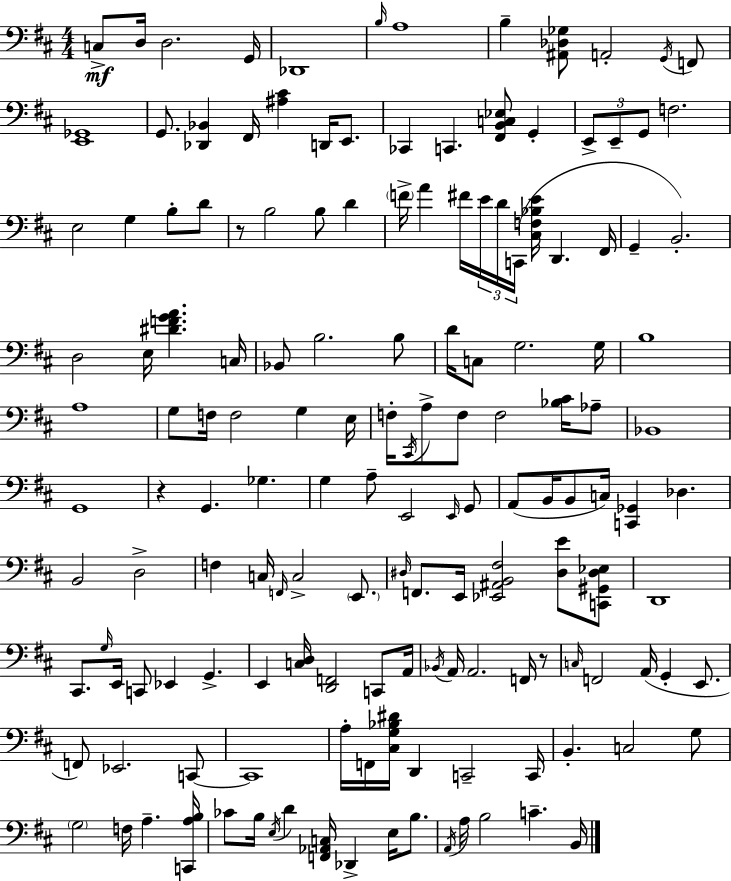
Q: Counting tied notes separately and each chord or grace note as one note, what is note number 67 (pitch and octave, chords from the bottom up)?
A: F3